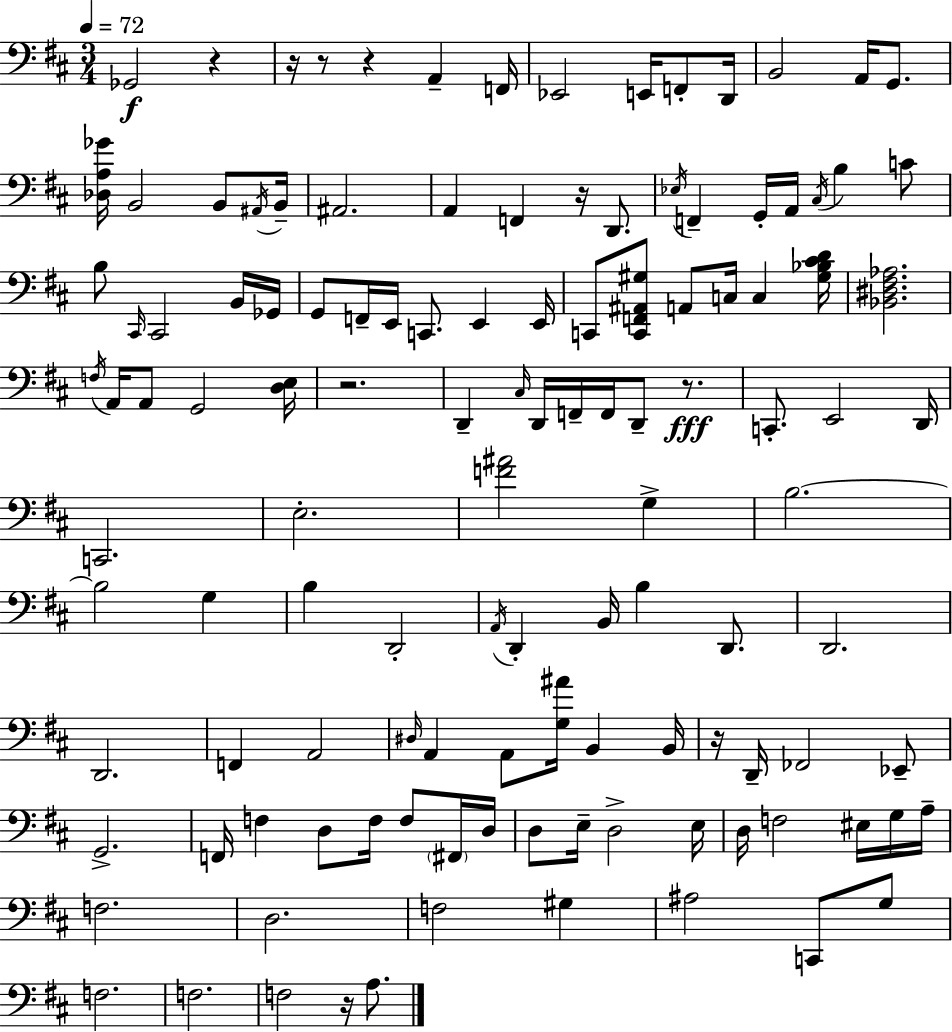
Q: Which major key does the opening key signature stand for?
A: D major